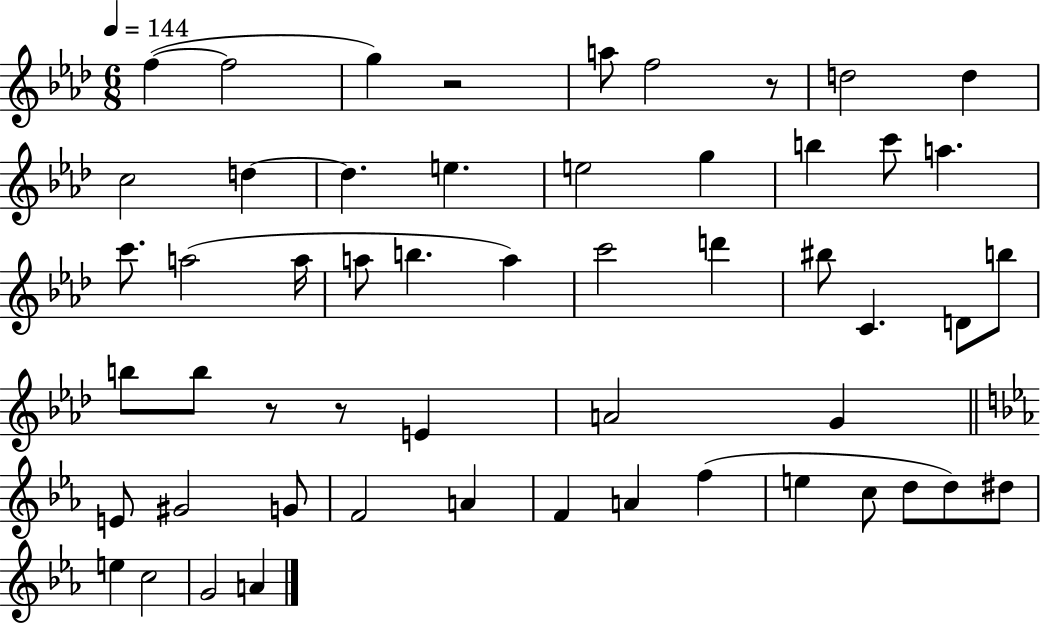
F5/q F5/h G5/q R/h A5/e F5/h R/e D5/h D5/q C5/h D5/q D5/q. E5/q. E5/h G5/q B5/q C6/e A5/q. C6/e. A5/h A5/s A5/e B5/q. A5/q C6/h D6/q B#5/e C4/q. D4/e B5/e B5/e B5/e R/e R/e E4/q A4/h G4/q E4/e G#4/h G4/e F4/h A4/q F4/q A4/q F5/q E5/q C5/e D5/e D5/e D#5/e E5/q C5/h G4/h A4/q